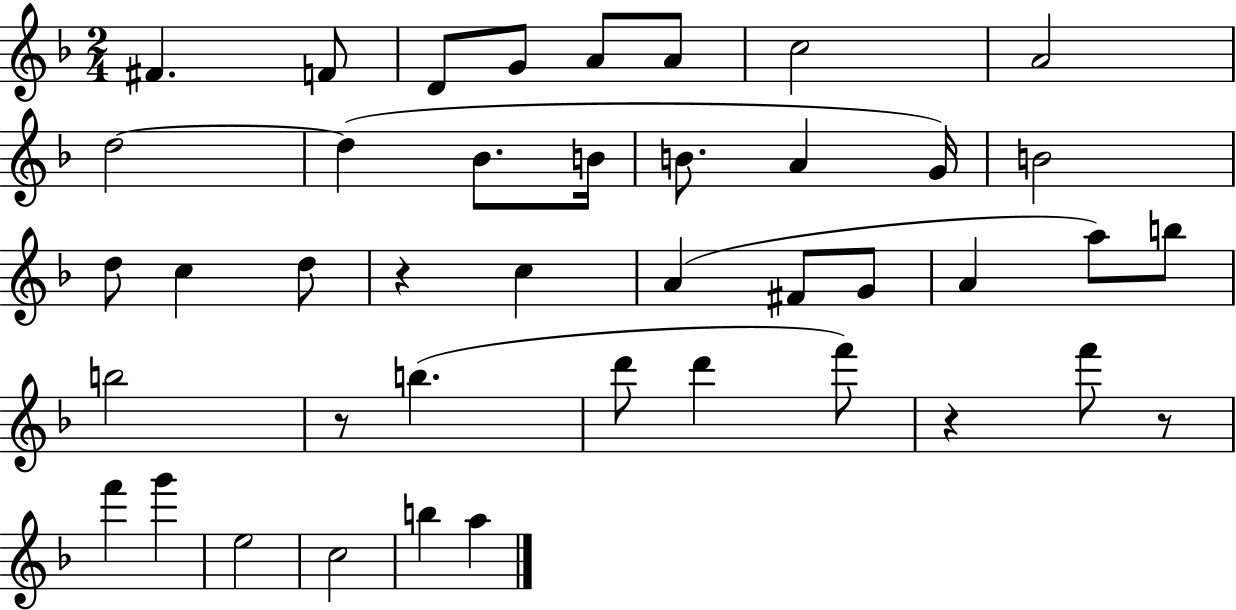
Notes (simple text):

F#4/q. F4/e D4/e G4/e A4/e A4/e C5/h A4/h D5/h D5/q Bb4/e. B4/s B4/e. A4/q G4/s B4/h D5/e C5/q D5/e R/q C5/q A4/q F#4/e G4/e A4/q A5/e B5/e B5/h R/e B5/q. D6/e D6/q F6/e R/q F6/e R/e F6/q G6/q E5/h C5/h B5/q A5/q